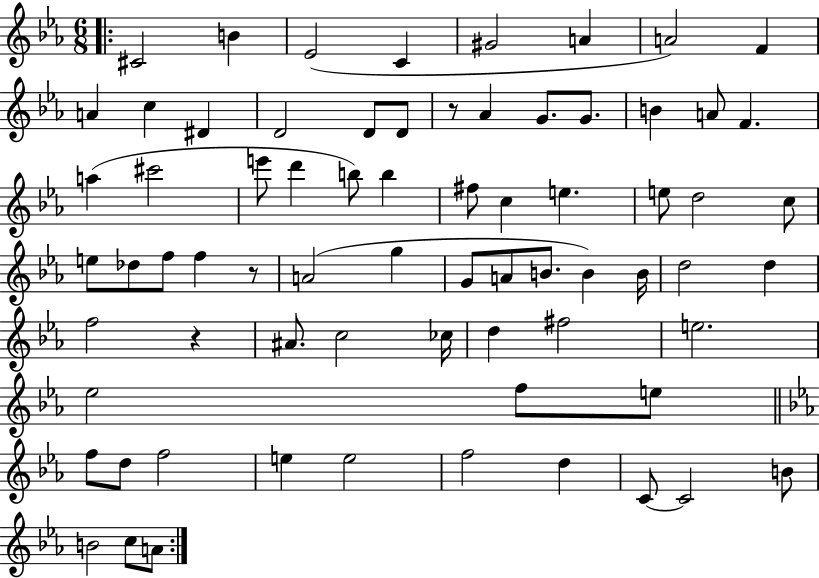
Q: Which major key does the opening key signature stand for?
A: Eb major